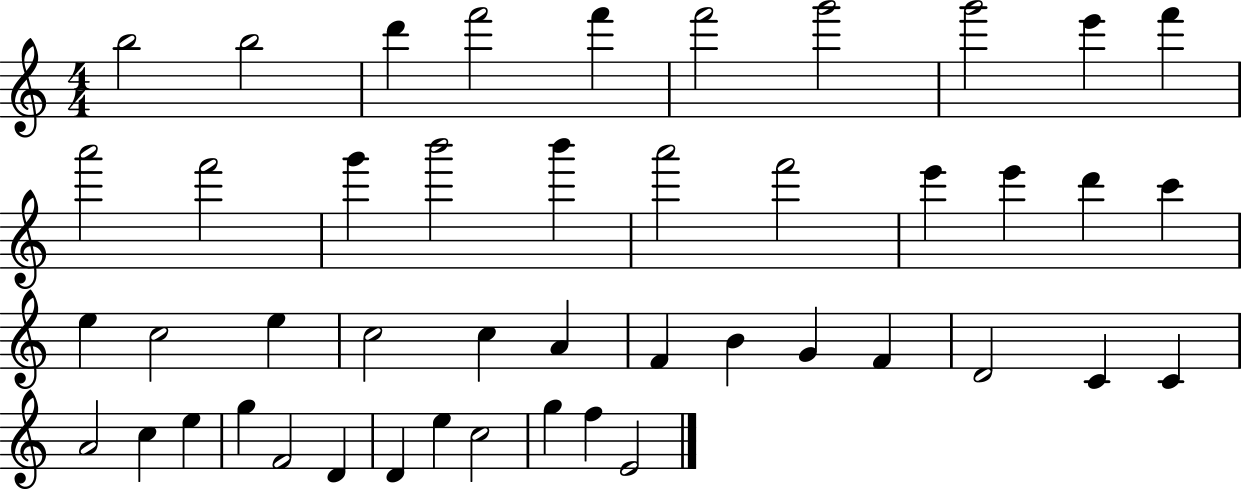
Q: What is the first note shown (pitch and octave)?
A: B5